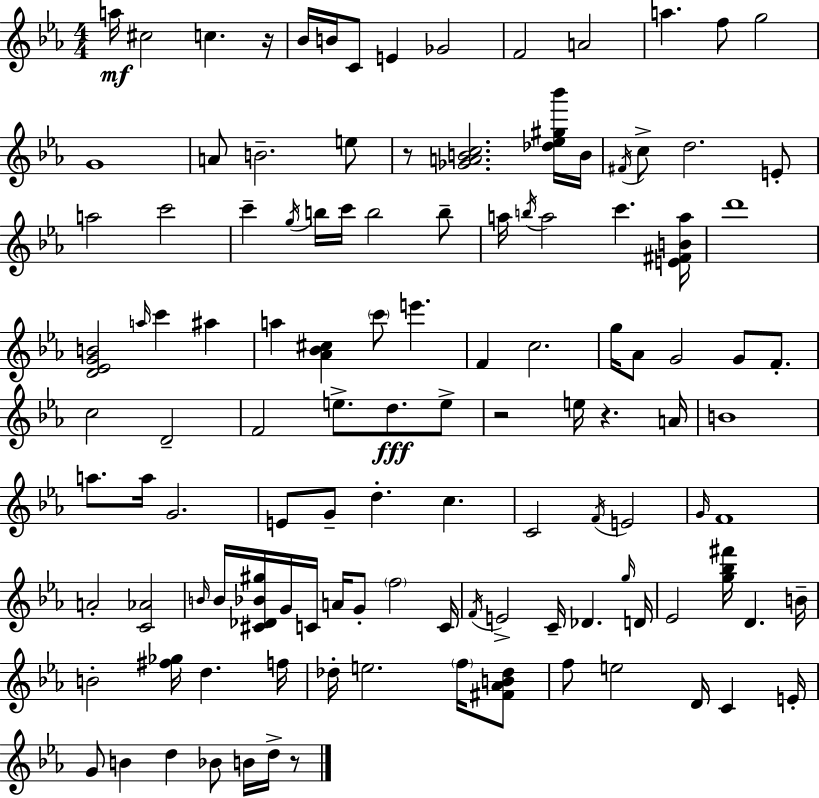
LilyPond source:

{
  \clef treble
  \numericTimeSignature
  \time 4/4
  \key ees \major
  a''16\mf cis''2 c''4. r16 | bes'16 b'16 c'8 e'4 ges'2 | f'2 a'2 | a''4. f''8 g''2 | \break g'1 | a'8 b'2.-- e''8 | r8 <ges' a' b' c''>2. <des'' ees'' gis'' bes'''>16 b'16 | \acciaccatura { fis'16 } c''8-> d''2. e'8-. | \break a''2 c'''2 | c'''4-- \acciaccatura { g''16 } b''16 c'''16 b''2 b''8-- | a''16 \acciaccatura { b''16 } a''2 c'''4. <e' fis' b' a''>16 | d'''1 | \break <d' ees' g' b'>2 \grace { a''16 } c'''4 ais''4 | a''4 <aes' bes' cis''>4 \parenthesize c'''8 e'''4. | f'4 c''2. | g''16 aes'8 g'2 g'8 f'8.-. | \break c''2 d'2-- | f'2 e''8.-> d''8.\fff e''8-> | r2 e''16 r4. a'16 | b'1 | \break a''8. a''16 g'2. | e'8 g'8-- d''4.-. c''4. | c'2 \acciaccatura { f'16 } e'2 | \grace { g'16 } f'1 | \break a'2-. <c' aes'>2 | \grace { b'16 } b'16 <cis' des' bes' gis''>16 g'16 c'16 a'16 g'8-. \parenthesize f''2 c'16 | \acciaccatura { f'16 } e'2-> c'16-- des'4. \grace { g''16 } d'16 | ees'2 <g'' bes'' fis'''>16 d'4. b'16-- | \break b'2-. <fis'' ges''>16 d''4. f''16 | des''16-. e''2. \parenthesize f''16 <fis' aes' b' des''>8 | f''8 e''2 d'16 c'4 e'16-. | g'8 b'4 d''4 bes'8 b'16 d''16-> r8 | \break \bar "|."
}